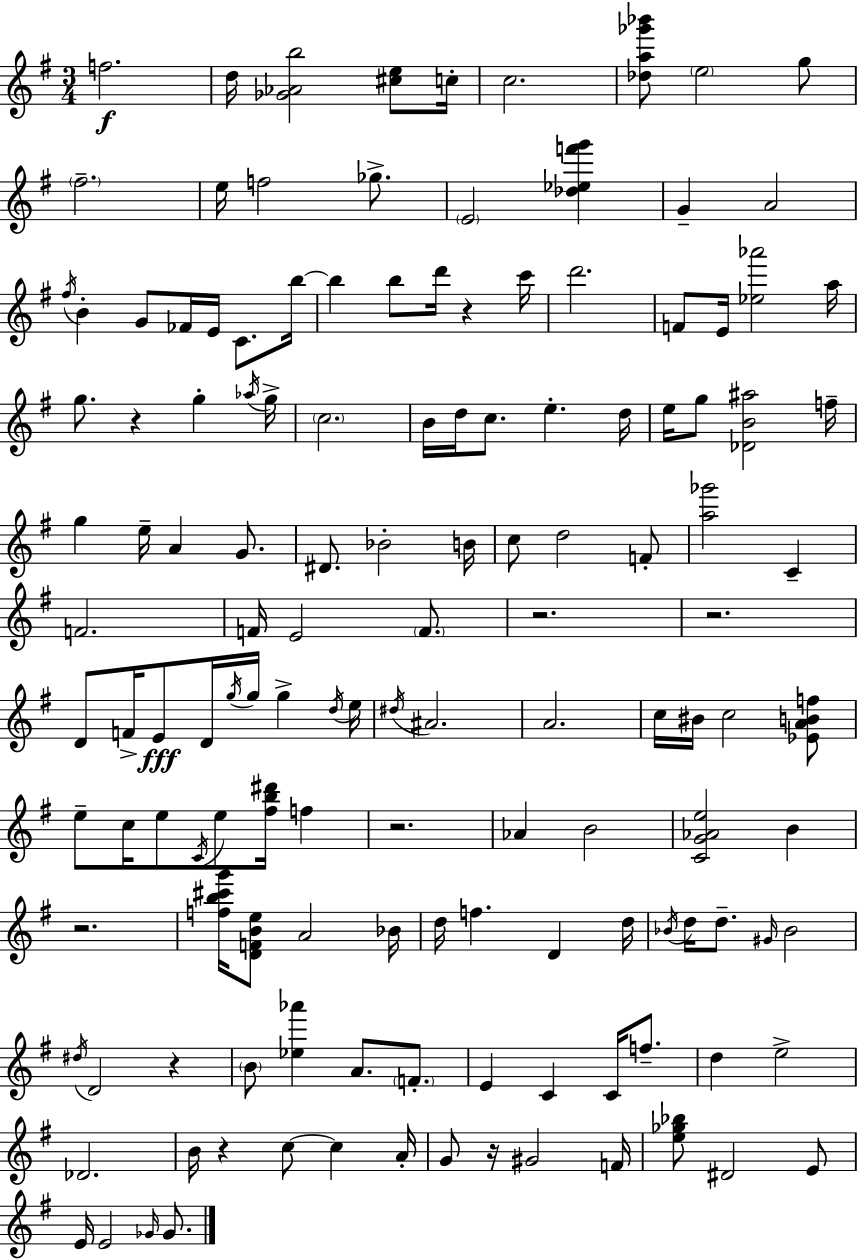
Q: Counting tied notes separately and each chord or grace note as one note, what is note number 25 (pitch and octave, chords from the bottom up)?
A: B5